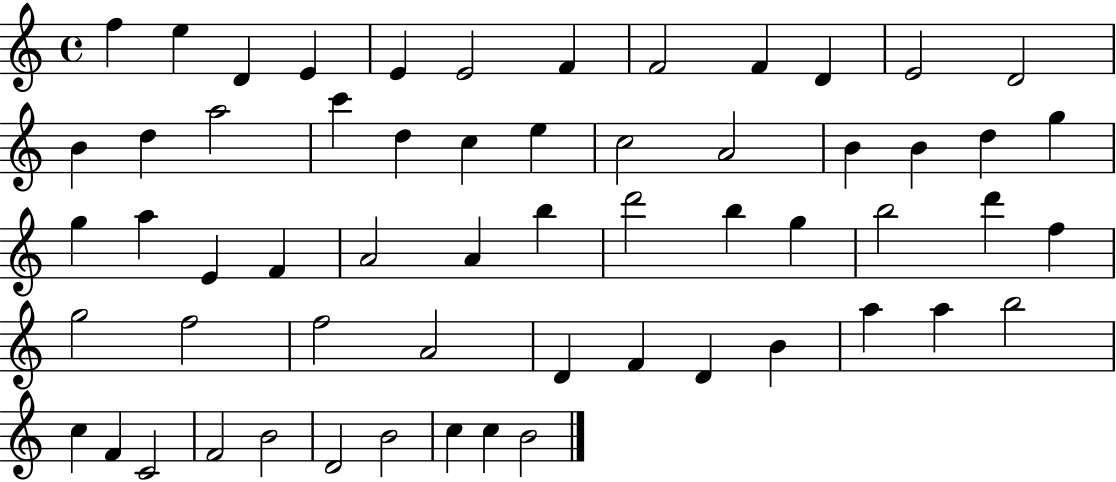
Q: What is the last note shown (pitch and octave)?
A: B4